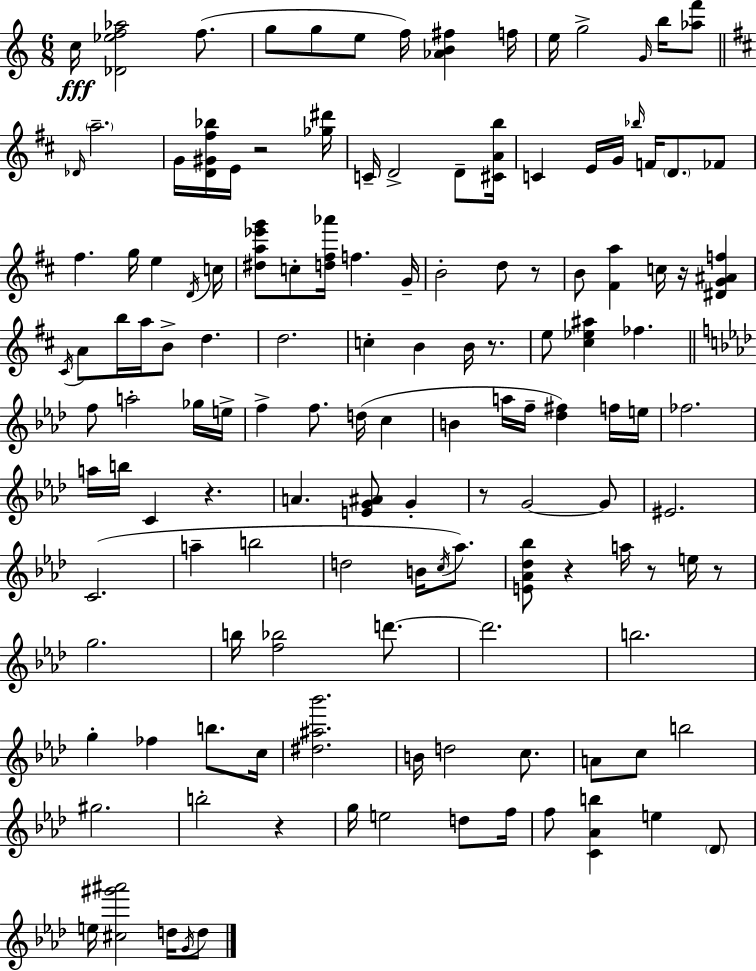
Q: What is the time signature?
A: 6/8